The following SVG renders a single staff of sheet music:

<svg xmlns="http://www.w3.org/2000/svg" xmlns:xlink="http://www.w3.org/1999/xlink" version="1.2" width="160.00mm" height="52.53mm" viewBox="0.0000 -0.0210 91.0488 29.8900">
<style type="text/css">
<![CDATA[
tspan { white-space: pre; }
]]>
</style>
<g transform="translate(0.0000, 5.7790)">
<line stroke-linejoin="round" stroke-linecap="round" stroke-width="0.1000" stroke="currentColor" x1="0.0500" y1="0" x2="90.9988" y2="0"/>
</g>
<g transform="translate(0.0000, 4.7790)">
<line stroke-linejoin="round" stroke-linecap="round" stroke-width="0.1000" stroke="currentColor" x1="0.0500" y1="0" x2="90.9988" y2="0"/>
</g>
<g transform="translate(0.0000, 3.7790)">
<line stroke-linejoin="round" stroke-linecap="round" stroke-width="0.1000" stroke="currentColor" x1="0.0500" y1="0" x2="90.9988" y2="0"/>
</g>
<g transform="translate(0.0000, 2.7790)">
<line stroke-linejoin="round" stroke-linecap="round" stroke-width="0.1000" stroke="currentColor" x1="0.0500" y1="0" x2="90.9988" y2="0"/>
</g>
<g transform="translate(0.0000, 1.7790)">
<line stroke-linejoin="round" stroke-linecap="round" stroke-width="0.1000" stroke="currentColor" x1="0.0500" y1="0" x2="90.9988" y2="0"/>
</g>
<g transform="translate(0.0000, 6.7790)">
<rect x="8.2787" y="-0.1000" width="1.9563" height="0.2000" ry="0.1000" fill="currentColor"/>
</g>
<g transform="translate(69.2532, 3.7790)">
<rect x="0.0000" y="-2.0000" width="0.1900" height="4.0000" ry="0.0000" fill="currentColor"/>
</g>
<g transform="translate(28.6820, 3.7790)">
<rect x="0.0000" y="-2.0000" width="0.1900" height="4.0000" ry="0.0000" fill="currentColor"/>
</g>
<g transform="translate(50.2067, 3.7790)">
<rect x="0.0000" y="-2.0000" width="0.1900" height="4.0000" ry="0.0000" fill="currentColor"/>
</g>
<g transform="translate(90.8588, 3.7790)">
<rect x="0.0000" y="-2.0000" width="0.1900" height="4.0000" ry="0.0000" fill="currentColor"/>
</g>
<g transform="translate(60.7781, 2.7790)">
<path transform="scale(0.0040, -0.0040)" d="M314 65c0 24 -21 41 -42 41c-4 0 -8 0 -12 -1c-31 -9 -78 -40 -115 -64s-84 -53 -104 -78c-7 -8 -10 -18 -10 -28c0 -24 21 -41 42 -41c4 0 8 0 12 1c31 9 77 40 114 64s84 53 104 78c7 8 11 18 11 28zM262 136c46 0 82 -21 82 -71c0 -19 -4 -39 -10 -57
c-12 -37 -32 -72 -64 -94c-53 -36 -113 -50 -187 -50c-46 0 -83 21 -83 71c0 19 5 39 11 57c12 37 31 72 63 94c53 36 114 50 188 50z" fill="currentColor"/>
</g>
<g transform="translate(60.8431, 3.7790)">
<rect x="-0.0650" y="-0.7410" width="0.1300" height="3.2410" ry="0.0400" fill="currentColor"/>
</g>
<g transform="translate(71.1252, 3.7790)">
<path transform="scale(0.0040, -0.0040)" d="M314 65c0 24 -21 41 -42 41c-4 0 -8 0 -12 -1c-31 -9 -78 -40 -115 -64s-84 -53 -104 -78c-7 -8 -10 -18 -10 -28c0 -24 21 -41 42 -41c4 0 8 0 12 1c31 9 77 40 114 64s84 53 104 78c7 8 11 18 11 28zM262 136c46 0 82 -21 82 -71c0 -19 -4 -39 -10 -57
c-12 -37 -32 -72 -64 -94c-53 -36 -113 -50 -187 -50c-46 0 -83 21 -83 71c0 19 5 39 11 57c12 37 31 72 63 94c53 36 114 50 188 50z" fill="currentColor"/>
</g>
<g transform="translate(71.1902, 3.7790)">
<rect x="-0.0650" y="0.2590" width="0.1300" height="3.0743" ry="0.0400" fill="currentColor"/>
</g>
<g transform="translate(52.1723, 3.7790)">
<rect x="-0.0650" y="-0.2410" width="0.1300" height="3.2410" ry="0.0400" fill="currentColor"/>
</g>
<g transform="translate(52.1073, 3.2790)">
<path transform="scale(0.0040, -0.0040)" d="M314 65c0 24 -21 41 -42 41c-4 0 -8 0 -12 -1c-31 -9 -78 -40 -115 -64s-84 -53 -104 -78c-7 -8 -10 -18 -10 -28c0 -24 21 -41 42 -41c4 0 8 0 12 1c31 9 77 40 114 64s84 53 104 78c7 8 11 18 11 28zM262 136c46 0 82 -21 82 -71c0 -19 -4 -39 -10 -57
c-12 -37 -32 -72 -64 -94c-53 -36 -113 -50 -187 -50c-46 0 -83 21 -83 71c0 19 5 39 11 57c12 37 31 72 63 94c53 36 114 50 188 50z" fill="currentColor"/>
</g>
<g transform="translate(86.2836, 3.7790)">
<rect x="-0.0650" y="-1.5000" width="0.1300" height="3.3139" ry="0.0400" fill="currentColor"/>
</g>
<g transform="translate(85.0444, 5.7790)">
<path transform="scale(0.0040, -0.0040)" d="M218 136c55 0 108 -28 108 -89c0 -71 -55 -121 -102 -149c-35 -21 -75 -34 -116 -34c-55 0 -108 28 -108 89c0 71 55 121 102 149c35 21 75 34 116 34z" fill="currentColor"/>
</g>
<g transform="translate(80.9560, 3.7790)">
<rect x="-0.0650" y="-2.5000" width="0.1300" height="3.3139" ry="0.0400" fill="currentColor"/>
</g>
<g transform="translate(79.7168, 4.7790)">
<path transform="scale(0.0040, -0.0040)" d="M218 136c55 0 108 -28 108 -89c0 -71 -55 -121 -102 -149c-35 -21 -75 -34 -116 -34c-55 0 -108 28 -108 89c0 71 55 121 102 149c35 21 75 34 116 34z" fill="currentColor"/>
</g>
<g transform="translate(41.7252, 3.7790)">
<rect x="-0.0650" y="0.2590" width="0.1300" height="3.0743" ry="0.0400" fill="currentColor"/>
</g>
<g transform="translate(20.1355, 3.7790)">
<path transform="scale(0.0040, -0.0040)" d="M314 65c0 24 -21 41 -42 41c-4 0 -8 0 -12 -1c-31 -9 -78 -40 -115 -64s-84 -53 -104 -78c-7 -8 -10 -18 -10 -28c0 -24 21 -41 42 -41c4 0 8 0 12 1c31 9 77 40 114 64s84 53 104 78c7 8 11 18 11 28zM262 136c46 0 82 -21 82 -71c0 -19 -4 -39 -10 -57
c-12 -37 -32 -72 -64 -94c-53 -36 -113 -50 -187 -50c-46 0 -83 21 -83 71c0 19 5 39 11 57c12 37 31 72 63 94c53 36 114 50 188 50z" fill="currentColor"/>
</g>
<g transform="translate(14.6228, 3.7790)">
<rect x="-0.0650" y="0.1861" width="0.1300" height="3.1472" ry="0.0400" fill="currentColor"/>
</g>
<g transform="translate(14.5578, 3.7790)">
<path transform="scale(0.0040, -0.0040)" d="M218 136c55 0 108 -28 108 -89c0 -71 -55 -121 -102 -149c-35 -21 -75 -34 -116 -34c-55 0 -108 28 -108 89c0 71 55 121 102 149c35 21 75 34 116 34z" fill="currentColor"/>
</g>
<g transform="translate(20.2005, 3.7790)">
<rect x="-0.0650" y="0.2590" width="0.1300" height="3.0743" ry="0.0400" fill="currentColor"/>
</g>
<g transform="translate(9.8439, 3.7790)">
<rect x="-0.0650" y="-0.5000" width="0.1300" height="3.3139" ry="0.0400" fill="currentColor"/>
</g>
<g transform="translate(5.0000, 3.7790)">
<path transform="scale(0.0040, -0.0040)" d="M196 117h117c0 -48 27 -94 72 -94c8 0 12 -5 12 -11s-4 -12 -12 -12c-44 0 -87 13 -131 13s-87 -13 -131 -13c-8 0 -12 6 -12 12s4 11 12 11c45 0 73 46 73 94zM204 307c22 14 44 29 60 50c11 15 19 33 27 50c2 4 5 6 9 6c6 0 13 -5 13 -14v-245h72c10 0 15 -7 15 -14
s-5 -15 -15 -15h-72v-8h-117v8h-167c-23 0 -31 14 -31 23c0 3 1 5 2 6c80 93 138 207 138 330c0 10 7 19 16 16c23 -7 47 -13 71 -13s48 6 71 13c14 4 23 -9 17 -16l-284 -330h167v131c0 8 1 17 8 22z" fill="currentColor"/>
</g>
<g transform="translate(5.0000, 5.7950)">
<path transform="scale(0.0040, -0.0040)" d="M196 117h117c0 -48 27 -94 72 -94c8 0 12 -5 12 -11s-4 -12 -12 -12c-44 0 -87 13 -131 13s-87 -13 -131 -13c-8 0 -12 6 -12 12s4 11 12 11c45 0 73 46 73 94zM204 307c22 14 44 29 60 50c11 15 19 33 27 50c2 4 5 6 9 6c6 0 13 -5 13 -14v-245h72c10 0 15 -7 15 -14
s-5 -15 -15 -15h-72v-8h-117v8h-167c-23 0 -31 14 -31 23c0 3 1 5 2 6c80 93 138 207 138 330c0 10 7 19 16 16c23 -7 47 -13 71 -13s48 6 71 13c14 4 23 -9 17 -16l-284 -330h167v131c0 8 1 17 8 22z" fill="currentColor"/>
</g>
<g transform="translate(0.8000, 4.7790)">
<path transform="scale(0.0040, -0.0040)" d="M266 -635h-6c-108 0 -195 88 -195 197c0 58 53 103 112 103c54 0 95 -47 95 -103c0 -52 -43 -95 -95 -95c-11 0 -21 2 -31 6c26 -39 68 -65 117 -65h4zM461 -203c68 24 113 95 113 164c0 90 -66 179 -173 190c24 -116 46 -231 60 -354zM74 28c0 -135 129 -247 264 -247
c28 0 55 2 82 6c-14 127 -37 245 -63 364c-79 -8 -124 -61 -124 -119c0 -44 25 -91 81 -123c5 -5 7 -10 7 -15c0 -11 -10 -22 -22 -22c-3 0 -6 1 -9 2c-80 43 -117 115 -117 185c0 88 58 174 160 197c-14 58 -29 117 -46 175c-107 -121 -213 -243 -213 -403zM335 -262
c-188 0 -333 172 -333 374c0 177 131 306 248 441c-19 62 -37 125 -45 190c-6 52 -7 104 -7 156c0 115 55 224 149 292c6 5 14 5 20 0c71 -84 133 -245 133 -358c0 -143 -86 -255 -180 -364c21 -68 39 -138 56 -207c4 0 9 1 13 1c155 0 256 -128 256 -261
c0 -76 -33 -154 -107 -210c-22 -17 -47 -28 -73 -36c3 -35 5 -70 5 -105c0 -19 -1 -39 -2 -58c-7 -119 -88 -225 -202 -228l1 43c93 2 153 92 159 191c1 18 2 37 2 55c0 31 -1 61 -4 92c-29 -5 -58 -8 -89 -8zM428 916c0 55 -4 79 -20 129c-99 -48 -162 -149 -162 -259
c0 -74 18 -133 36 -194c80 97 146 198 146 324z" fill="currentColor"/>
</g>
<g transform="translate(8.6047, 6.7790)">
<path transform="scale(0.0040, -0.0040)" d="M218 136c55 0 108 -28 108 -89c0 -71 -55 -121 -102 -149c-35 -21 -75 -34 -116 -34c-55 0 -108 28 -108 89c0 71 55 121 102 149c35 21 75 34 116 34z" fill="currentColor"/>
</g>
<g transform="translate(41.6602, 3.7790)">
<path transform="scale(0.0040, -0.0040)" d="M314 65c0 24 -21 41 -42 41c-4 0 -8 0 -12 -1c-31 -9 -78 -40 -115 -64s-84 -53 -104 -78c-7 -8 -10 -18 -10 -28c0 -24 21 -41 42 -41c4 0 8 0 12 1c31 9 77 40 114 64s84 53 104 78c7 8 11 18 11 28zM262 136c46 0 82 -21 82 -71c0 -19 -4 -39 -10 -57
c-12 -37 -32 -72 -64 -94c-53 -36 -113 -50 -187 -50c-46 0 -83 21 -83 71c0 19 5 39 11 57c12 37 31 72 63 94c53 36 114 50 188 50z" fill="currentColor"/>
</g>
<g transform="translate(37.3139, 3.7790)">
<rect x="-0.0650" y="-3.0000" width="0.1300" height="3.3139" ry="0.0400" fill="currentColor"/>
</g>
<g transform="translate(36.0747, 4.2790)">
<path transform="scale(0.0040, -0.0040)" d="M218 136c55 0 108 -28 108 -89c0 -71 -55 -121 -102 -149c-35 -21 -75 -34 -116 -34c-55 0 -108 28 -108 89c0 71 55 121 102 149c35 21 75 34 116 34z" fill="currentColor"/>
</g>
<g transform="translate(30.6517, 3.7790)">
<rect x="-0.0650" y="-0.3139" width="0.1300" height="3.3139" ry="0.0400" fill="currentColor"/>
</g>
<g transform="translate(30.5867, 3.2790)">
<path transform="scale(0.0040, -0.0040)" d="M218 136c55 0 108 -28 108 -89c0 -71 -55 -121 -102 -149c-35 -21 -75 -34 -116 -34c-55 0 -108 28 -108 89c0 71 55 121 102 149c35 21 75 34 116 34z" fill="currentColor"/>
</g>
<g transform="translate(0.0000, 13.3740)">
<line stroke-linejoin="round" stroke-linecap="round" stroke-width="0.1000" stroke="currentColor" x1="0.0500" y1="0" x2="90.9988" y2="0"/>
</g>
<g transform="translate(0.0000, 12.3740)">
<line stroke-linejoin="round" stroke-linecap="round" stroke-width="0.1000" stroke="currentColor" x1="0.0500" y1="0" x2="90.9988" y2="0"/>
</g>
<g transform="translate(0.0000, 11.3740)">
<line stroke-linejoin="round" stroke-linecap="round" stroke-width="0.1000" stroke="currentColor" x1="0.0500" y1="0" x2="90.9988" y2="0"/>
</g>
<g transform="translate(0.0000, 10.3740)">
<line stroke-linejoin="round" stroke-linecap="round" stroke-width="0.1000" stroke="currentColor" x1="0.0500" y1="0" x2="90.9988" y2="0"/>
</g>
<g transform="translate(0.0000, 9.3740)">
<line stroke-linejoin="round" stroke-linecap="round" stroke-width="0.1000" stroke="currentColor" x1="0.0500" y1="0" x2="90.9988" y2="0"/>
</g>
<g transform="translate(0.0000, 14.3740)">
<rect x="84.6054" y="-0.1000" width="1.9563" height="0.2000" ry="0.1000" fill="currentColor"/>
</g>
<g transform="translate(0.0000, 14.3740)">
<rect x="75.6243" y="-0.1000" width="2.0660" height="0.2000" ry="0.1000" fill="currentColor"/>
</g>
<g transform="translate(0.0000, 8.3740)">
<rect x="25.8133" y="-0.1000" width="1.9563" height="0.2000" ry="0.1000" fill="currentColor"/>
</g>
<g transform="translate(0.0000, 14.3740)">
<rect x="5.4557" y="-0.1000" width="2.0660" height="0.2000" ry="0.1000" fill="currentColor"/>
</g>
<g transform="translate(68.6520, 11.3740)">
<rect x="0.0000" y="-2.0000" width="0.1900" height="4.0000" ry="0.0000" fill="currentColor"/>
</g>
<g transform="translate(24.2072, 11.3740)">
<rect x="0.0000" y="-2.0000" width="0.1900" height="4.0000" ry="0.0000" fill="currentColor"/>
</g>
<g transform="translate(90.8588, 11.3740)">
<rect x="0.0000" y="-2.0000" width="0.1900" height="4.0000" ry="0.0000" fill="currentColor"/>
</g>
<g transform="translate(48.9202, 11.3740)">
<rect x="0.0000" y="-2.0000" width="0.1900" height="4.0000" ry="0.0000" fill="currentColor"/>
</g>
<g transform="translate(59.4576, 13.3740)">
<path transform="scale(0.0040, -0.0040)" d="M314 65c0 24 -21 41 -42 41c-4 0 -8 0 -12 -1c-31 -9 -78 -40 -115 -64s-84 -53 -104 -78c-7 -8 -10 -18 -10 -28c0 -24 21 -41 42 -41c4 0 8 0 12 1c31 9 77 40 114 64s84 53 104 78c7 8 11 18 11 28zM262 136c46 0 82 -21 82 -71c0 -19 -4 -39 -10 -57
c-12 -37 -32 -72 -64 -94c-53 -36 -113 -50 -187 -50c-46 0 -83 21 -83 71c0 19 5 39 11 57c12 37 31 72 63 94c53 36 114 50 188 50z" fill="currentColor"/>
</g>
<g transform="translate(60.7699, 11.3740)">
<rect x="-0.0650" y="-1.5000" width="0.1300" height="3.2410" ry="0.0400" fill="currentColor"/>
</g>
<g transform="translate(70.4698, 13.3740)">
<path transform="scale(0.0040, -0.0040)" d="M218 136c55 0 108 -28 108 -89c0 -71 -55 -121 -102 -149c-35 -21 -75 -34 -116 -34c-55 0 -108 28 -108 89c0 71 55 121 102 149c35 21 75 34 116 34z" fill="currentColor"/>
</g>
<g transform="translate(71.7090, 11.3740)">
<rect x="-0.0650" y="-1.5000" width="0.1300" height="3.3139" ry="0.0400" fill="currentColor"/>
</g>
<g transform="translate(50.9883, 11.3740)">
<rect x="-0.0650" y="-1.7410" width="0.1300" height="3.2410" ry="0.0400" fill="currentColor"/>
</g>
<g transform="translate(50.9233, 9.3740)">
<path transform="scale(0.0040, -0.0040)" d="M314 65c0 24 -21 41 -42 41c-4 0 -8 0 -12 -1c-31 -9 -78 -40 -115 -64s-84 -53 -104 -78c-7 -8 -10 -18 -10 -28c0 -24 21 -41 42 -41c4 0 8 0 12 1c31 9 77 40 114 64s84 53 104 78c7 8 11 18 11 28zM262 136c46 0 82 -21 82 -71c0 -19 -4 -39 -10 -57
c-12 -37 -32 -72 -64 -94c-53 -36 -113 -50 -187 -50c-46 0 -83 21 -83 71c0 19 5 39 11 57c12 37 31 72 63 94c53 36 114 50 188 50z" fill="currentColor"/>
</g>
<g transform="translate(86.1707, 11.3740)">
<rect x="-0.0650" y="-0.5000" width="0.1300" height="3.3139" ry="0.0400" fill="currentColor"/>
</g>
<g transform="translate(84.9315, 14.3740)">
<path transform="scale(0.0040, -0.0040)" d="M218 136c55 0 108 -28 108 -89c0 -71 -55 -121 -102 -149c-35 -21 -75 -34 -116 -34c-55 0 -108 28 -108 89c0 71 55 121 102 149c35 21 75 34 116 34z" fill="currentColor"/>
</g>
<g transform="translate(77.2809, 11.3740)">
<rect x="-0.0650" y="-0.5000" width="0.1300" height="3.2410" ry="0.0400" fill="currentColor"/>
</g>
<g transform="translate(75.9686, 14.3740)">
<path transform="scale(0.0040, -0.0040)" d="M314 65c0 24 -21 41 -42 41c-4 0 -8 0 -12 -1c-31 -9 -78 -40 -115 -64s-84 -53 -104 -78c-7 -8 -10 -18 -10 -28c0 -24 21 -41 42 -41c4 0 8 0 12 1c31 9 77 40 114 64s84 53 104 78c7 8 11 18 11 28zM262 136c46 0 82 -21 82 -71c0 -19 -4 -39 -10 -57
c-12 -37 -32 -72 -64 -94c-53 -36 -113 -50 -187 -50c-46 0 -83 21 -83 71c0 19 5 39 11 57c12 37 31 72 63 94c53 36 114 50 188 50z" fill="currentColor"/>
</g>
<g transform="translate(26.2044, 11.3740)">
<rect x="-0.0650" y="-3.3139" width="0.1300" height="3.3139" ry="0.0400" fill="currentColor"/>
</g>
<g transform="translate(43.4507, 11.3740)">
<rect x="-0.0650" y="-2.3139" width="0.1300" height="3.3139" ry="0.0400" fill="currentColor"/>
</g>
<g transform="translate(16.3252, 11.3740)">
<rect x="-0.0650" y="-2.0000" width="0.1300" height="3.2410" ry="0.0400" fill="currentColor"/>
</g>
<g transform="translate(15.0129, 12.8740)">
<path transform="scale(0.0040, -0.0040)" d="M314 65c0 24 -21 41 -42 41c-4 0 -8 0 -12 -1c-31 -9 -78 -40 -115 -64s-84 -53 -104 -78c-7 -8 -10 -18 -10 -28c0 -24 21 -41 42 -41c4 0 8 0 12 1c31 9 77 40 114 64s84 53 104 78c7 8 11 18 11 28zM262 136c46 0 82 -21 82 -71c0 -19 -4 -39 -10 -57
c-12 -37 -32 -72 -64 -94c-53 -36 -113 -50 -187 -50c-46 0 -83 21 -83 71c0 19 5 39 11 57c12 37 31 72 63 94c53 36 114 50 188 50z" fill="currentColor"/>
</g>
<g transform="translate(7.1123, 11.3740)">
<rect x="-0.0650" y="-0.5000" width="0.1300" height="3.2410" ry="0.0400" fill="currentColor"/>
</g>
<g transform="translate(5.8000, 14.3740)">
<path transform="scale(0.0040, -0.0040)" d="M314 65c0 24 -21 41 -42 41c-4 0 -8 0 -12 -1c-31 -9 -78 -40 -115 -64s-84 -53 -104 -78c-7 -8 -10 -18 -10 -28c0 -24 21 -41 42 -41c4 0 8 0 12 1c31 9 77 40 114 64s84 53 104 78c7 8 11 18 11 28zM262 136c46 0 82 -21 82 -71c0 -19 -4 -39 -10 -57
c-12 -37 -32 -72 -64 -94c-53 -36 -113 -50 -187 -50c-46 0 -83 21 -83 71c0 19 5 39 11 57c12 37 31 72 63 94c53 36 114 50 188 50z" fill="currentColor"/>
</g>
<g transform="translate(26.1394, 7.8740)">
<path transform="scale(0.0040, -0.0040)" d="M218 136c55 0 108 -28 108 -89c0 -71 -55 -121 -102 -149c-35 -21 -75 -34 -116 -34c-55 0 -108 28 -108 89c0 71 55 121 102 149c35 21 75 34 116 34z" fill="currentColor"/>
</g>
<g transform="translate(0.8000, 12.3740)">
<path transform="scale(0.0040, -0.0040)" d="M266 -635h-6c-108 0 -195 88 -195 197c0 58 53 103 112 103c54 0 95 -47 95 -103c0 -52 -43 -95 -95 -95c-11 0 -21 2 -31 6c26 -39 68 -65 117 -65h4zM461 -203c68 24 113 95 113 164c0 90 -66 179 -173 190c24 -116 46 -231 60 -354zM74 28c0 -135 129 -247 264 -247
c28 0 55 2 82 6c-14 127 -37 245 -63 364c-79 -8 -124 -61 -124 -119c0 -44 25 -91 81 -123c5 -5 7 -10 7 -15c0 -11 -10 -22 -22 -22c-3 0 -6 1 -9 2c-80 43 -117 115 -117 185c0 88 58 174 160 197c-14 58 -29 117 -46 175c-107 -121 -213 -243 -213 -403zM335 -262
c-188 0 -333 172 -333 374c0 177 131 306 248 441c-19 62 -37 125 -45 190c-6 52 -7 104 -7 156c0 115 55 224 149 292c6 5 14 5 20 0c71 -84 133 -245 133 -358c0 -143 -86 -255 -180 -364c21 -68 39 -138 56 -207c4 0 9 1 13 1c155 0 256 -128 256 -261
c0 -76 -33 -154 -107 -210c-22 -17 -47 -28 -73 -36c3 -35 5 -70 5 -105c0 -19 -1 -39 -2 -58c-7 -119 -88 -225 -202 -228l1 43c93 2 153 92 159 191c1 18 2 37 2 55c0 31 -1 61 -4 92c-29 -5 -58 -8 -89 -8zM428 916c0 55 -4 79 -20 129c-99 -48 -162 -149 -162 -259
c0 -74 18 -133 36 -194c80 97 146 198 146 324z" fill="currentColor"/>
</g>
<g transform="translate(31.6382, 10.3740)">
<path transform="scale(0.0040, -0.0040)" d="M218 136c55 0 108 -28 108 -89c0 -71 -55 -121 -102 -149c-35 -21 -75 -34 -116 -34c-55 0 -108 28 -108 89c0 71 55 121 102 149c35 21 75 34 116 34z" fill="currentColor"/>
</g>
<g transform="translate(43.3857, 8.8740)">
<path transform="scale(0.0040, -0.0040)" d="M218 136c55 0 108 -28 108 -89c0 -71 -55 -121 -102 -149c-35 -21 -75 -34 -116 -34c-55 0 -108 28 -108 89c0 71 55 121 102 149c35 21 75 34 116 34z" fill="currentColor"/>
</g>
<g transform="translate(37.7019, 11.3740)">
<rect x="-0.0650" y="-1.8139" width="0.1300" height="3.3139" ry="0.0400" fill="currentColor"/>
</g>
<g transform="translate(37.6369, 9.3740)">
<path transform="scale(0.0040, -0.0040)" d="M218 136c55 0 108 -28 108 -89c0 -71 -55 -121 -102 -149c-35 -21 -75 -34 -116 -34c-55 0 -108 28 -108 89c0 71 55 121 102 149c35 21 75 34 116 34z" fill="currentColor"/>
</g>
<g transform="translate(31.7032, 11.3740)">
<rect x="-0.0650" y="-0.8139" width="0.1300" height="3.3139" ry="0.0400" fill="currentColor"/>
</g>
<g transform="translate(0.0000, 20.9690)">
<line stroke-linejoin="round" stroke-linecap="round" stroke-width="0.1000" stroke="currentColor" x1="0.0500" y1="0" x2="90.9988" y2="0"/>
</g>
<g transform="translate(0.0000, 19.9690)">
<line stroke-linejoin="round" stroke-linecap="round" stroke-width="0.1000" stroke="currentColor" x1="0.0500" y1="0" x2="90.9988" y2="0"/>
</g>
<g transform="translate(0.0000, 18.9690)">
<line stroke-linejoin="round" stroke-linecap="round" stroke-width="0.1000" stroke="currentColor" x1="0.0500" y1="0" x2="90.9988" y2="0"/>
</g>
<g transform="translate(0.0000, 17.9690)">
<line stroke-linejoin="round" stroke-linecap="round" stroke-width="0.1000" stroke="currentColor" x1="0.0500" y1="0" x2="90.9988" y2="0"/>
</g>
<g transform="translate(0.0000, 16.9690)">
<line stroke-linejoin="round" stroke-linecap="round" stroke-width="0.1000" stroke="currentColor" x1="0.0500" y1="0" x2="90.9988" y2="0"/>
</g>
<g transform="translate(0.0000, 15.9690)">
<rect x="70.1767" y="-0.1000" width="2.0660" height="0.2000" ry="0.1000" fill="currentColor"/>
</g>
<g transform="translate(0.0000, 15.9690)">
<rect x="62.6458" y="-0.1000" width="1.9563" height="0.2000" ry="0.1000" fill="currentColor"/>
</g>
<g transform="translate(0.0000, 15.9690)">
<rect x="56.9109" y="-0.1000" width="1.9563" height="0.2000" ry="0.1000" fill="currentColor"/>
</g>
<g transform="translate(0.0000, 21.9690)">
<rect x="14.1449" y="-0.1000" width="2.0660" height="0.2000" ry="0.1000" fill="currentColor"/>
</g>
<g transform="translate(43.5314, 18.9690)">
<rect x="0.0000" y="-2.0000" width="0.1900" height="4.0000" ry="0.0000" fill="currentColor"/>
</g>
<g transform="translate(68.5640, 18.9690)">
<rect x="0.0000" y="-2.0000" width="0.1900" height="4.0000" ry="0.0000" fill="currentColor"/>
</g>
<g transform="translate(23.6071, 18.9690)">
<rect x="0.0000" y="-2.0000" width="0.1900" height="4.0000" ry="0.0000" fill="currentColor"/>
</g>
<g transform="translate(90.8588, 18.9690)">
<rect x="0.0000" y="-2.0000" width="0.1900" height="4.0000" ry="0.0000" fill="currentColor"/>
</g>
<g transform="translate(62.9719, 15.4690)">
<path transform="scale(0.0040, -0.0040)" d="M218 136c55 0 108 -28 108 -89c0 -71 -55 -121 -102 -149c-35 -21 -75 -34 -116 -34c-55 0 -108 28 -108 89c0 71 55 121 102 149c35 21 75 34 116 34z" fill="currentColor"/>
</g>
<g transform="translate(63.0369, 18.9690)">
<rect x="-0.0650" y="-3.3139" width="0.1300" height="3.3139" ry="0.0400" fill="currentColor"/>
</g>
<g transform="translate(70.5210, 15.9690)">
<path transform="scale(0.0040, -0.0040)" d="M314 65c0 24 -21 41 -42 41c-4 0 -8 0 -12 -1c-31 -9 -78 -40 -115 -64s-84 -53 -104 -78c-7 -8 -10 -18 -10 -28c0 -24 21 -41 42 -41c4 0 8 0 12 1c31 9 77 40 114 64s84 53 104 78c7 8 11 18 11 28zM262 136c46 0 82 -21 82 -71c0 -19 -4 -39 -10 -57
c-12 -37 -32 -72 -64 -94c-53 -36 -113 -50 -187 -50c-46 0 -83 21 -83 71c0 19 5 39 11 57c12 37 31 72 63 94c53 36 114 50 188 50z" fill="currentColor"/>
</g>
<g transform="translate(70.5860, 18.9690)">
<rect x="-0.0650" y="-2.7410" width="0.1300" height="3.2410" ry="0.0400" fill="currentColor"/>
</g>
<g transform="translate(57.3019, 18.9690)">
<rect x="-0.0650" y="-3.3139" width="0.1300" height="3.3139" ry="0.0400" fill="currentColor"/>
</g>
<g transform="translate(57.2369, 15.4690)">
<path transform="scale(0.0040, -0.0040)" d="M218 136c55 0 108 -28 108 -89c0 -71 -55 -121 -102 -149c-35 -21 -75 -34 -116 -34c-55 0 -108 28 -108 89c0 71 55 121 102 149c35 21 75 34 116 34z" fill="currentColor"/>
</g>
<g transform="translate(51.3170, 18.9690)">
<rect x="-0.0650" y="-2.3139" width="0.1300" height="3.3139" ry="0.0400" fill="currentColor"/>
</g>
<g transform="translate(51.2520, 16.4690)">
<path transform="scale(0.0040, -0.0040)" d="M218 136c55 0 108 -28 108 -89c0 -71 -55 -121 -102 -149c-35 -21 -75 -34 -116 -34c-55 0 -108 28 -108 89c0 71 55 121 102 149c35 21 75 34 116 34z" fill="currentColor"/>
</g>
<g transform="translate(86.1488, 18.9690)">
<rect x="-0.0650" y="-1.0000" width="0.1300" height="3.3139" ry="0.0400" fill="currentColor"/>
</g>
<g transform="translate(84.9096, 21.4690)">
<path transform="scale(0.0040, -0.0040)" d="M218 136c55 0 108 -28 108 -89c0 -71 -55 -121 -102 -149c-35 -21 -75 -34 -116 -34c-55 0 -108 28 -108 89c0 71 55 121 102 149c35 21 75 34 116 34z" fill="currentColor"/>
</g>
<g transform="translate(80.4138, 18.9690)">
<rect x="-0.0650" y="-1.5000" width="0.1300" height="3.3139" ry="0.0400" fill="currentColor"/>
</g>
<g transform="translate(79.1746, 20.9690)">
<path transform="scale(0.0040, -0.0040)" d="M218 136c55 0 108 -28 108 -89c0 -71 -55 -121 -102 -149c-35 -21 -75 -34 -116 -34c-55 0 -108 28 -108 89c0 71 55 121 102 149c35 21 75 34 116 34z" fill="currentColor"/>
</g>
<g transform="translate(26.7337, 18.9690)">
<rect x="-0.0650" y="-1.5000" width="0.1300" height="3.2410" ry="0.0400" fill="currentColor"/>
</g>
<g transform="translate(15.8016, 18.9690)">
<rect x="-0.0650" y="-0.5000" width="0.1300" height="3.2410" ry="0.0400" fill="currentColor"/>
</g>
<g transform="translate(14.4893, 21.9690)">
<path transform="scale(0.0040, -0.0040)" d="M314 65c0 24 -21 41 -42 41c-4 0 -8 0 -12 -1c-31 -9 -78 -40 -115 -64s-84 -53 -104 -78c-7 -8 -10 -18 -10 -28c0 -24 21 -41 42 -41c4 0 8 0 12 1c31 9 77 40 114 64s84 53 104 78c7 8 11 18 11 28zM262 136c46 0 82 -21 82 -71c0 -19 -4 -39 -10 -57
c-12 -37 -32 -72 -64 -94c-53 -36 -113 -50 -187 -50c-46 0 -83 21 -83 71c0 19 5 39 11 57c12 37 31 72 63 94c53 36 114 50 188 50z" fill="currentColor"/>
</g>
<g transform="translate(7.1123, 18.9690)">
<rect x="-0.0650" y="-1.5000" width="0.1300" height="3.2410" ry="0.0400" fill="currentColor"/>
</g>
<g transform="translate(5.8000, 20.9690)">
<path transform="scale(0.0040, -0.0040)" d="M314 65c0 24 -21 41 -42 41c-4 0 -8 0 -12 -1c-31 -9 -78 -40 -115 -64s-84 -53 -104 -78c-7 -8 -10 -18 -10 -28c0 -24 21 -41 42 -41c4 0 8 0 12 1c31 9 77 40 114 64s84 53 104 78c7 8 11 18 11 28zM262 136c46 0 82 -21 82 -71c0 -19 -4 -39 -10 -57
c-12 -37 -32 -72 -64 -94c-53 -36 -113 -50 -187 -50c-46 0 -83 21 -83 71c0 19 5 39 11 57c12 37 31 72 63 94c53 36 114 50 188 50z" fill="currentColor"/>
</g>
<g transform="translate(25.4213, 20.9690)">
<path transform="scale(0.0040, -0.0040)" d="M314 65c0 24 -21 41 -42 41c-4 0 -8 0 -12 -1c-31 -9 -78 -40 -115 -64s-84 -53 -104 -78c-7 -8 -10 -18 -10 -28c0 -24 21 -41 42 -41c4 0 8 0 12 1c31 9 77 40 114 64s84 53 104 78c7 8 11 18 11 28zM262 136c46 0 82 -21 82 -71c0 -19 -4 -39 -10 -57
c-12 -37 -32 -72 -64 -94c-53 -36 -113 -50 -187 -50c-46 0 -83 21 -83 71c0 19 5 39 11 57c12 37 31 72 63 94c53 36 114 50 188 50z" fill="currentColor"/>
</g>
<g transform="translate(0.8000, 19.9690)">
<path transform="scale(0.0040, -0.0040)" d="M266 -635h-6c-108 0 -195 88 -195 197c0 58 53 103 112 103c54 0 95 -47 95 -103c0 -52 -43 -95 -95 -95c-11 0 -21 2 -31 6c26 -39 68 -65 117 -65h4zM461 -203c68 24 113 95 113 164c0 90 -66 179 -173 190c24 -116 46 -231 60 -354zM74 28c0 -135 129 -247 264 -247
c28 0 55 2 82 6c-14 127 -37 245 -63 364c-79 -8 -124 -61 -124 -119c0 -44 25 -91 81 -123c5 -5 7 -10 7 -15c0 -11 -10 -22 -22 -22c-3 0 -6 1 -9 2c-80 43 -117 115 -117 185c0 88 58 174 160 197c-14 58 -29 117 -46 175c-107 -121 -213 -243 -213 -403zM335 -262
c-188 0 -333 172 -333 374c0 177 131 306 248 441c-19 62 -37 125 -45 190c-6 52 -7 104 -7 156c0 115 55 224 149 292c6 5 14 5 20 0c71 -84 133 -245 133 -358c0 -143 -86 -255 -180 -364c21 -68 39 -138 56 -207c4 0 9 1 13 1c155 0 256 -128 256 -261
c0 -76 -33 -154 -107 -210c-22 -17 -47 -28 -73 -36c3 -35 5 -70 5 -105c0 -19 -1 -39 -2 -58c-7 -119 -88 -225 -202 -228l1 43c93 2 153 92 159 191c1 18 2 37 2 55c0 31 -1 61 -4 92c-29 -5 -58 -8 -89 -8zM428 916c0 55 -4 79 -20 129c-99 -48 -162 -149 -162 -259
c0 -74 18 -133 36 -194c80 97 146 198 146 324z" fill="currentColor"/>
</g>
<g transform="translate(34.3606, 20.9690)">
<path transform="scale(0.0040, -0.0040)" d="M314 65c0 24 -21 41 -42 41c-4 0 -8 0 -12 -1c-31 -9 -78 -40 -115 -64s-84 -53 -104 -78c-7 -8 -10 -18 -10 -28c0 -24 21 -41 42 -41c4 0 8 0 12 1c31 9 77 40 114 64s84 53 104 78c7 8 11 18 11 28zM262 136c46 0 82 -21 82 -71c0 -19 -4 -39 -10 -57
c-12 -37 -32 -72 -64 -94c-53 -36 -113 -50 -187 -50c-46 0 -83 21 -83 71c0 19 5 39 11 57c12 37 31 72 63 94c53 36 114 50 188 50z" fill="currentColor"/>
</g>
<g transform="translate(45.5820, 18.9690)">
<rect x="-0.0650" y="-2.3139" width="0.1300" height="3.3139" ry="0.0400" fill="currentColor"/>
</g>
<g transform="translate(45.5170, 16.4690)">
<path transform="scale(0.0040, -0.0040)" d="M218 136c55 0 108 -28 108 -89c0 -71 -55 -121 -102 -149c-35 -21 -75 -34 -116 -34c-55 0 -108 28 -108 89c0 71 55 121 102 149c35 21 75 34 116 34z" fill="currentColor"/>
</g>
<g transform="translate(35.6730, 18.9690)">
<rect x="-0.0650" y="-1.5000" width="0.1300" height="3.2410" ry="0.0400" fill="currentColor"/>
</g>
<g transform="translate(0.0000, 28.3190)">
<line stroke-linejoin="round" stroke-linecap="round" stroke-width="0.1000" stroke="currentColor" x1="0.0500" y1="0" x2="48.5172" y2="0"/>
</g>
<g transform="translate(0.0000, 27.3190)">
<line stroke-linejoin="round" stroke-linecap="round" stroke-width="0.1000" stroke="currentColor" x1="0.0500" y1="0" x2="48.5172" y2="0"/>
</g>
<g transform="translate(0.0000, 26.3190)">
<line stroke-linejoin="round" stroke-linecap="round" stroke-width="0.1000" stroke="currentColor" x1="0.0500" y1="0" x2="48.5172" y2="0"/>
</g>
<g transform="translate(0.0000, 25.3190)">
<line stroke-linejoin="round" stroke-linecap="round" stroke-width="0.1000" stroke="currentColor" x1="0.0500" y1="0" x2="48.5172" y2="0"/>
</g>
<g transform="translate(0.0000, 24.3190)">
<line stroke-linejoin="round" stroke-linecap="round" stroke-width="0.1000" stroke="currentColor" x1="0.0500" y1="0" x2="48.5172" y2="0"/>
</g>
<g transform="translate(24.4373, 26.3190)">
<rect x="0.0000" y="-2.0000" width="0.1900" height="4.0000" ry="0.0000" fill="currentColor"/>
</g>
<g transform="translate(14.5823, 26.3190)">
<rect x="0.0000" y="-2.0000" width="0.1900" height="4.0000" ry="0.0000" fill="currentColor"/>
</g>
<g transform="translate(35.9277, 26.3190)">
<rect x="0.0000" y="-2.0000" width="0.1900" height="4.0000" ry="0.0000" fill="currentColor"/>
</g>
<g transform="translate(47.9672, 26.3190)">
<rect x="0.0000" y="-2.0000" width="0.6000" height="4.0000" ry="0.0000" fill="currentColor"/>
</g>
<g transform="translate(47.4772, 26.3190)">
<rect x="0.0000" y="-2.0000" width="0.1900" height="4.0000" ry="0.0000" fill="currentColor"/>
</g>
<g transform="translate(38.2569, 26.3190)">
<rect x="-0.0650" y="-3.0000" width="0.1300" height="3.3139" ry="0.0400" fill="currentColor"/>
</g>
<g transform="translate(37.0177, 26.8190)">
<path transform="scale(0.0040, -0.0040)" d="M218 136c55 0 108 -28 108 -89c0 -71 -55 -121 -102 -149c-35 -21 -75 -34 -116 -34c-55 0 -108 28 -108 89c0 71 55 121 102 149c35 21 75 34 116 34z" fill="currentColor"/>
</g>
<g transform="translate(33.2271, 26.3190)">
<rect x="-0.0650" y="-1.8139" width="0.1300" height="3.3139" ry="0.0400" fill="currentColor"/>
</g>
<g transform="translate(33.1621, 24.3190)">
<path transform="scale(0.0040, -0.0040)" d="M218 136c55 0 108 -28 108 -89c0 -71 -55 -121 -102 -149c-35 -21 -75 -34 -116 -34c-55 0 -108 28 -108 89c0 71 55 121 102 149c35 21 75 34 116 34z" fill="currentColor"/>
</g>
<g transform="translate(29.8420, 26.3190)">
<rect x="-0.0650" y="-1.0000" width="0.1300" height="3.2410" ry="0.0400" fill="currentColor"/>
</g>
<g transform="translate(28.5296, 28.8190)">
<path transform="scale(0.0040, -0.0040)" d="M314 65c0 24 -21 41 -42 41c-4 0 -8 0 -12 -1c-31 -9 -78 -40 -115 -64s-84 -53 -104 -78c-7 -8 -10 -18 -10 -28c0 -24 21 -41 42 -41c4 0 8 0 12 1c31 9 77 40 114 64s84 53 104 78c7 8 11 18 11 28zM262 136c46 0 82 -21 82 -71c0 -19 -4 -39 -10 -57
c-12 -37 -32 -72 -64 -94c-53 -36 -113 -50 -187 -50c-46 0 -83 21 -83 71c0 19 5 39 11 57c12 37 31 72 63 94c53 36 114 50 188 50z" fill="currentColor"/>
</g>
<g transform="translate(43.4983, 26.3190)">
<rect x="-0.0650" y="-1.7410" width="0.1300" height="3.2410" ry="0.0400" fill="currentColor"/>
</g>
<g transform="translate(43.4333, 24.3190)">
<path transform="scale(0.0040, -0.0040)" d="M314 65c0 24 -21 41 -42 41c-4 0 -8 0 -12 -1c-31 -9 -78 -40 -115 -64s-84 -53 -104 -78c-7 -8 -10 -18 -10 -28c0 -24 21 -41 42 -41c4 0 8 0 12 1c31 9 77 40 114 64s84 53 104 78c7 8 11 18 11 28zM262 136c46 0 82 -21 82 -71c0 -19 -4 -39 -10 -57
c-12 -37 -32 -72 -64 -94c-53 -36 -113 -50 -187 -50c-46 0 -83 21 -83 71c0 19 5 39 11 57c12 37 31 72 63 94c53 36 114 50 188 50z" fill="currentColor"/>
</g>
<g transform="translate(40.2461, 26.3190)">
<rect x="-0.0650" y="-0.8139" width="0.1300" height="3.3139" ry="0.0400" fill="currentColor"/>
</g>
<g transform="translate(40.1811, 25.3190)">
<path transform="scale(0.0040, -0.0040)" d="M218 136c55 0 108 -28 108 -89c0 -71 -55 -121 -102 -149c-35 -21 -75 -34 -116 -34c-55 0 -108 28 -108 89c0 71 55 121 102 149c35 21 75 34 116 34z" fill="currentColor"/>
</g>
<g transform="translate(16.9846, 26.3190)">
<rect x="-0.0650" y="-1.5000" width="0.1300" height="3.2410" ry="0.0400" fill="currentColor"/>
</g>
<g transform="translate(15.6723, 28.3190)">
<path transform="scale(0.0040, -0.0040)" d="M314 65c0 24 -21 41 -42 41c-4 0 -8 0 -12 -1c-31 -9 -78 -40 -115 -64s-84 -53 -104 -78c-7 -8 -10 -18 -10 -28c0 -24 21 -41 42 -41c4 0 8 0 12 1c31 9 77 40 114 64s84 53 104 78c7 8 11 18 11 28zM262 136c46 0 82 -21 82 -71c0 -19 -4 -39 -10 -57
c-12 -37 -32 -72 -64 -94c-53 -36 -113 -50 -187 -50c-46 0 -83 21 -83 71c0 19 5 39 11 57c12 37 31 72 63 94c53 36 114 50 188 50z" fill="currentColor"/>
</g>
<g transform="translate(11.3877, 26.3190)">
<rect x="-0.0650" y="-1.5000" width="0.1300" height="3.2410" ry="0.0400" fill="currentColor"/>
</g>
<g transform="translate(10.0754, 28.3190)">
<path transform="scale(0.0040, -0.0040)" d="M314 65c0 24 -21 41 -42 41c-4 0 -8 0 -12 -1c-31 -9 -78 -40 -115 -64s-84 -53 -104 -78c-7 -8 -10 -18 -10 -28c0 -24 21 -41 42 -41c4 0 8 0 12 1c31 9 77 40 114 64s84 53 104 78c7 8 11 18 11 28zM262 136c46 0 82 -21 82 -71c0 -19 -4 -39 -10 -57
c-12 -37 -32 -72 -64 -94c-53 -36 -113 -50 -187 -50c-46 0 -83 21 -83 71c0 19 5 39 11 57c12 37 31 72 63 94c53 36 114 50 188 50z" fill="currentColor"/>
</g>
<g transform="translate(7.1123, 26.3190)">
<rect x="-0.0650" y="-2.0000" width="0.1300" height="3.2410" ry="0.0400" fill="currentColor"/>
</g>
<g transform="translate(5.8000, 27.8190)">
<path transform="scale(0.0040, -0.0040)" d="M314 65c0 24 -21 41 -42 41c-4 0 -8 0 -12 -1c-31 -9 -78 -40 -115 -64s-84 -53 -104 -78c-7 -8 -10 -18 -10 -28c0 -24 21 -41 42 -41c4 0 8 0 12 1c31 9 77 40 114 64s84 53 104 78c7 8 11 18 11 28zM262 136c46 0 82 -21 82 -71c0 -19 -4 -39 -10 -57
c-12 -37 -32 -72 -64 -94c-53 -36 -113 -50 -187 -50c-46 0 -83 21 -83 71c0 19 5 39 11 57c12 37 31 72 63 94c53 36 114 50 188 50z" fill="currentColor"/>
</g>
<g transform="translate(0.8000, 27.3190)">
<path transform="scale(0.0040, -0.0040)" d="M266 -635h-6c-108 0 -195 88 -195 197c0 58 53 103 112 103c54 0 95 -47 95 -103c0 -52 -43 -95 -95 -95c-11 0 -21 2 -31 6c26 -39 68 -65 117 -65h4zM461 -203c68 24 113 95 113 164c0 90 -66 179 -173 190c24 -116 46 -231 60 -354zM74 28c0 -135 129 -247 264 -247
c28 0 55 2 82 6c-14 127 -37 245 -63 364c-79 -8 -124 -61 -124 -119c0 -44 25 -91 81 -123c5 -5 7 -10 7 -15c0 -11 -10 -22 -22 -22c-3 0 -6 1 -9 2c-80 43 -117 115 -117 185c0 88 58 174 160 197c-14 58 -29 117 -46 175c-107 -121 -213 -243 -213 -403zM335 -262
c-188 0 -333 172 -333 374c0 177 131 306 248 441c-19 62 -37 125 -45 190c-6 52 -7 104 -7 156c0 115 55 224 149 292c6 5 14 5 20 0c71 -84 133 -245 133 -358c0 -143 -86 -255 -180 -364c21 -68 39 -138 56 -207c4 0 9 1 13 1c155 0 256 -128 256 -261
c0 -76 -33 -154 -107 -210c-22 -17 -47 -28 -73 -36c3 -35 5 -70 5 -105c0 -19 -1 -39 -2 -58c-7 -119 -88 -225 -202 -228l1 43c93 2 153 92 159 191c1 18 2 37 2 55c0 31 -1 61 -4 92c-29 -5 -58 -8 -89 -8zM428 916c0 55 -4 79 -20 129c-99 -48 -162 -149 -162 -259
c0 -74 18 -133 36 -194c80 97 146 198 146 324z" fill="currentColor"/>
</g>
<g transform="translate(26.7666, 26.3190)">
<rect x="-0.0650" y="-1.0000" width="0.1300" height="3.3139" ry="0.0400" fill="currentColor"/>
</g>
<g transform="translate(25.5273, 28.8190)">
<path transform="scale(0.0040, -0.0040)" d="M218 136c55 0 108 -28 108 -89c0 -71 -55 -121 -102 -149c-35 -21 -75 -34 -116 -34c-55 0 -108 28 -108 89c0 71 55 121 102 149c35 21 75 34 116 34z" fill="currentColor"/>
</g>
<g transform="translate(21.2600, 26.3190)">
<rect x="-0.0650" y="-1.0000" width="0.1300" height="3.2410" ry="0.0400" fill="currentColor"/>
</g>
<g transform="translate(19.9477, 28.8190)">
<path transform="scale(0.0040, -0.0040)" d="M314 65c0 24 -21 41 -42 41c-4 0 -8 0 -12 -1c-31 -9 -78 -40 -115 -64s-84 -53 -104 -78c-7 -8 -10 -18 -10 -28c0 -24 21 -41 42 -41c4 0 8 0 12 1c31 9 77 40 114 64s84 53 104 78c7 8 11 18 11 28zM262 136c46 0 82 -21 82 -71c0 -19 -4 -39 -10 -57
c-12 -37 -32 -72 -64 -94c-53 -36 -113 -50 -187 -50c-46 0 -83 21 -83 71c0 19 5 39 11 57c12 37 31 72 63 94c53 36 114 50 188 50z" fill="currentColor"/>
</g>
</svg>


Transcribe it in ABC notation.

X:1
T:
M:4/4
L:1/8
K:C
C2 B2 B4 | c2 A2 B4 | c4 d4 | B4 G2 E2 |
C4 F4 | b2 d2 f2 g2 | f4 E4 | E2 C4 C2 |
E4 C4 | E4 E4 | g2 g2 b2 b2 | a4 E2 D2 |
F4 E4 | E4 D4 | D2 D4 f2 | A2 d2 f4 |]